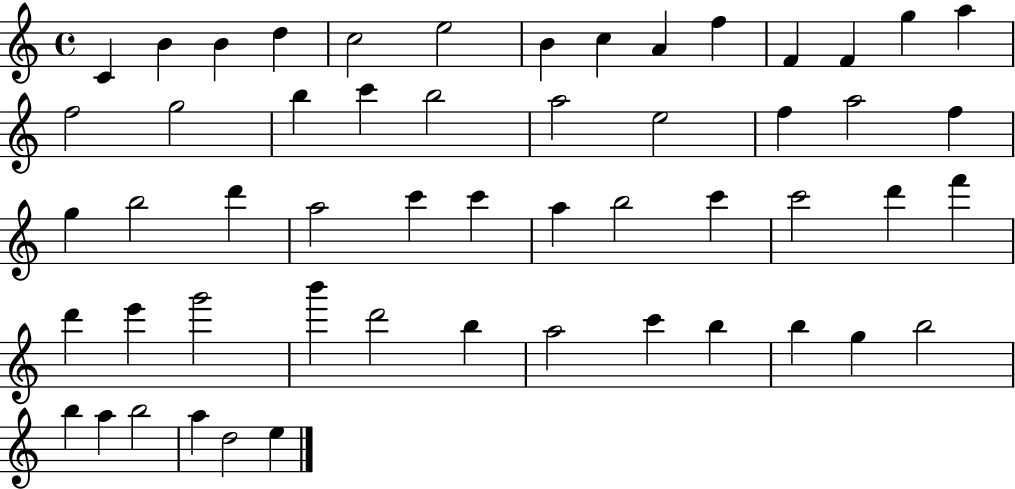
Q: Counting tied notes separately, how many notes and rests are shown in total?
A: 54